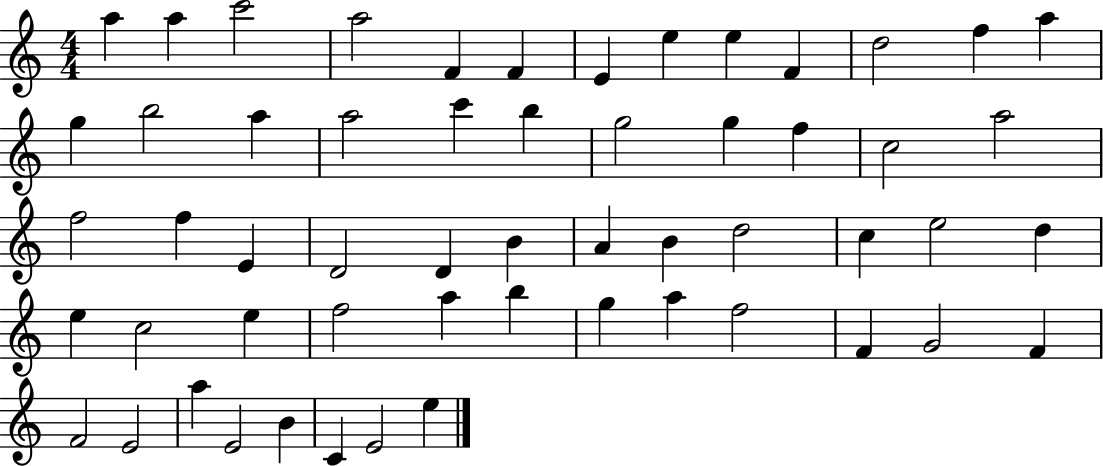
X:1
T:
M:4/4
L:1/8
K:C
a2 a2 c'4 | a4 F2 F2 | E2 e2 e2 F2 | d4 f2 a2 |
g2 b4 a2 | a4 c'2 b2 | g4 g2 f2 | c4 a4 |
f4 f2 E2 | D4 D2 B2 | A2 B2 d4 | c2 e4 d2 |
e2 c4 e2 | f4 a2 b2 | g2 a2 f4 | F2 G4 F2 |
F4 E4 | a2 E4 B2 | C2 E4 e2 |]